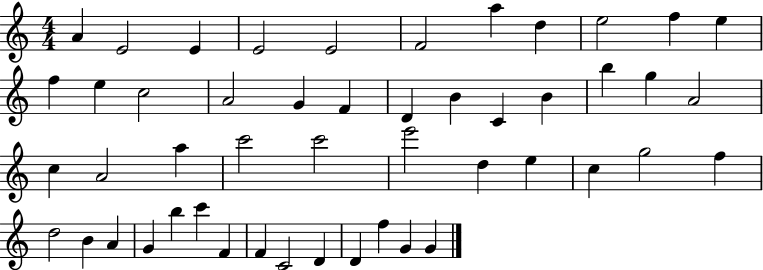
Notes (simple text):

A4/q E4/h E4/q E4/h E4/h F4/h A5/q D5/q E5/h F5/q E5/q F5/q E5/q C5/h A4/h G4/q F4/q D4/q B4/q C4/q B4/q B5/q G5/q A4/h C5/q A4/h A5/q C6/h C6/h E6/h D5/q E5/q C5/q G5/h F5/q D5/h B4/q A4/q G4/q B5/q C6/q F4/q F4/q C4/h D4/q D4/q F5/q G4/q G4/q